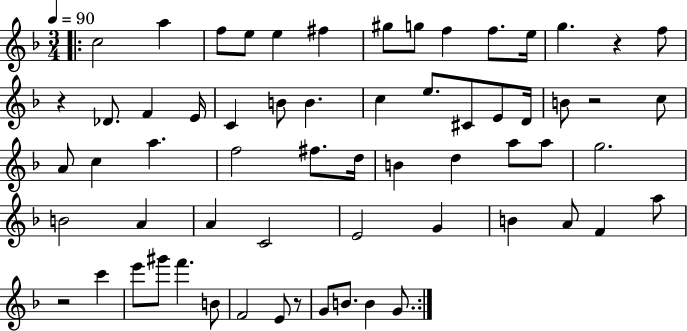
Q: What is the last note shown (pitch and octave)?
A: G4